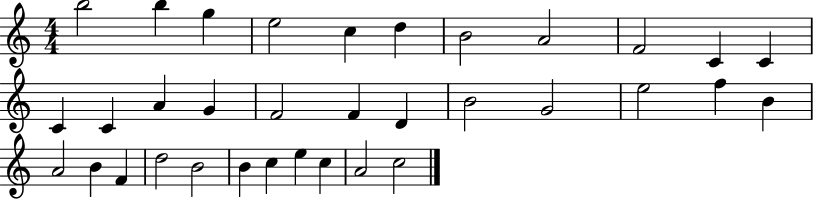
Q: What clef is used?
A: treble